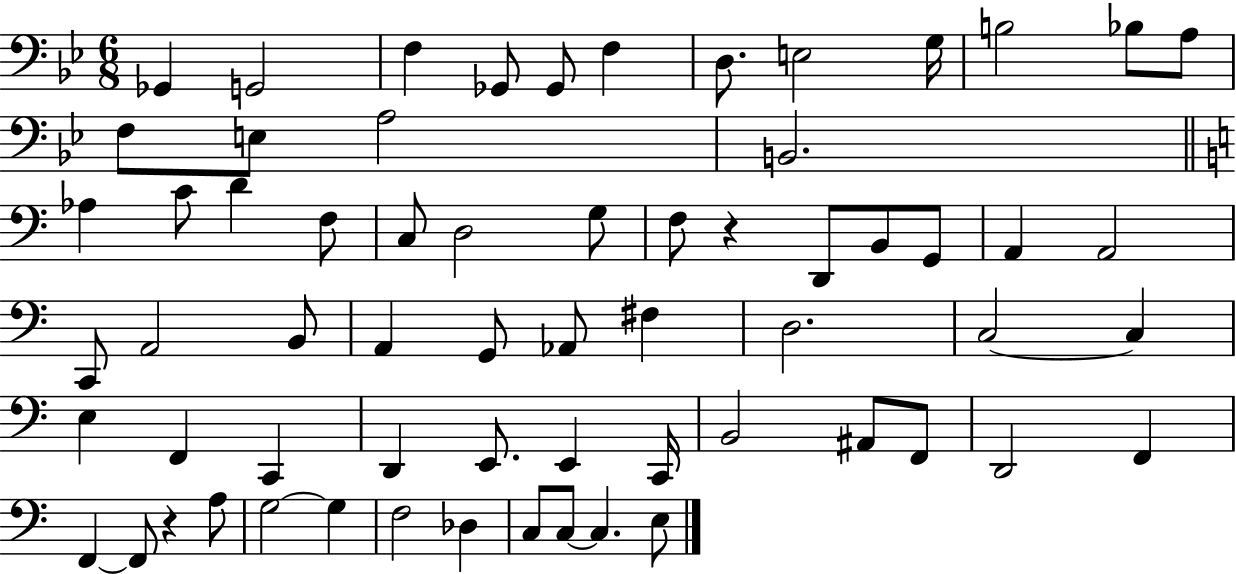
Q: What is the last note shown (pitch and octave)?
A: E3